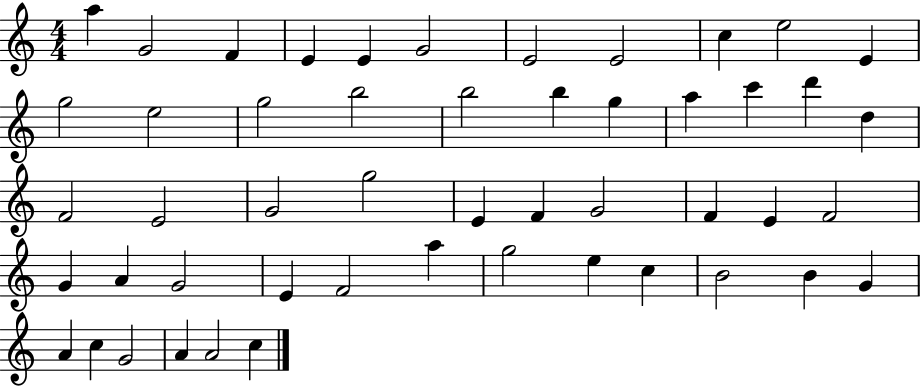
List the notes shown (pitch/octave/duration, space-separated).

A5/q G4/h F4/q E4/q E4/q G4/h E4/h E4/h C5/q E5/h E4/q G5/h E5/h G5/h B5/h B5/h B5/q G5/q A5/q C6/q D6/q D5/q F4/h E4/h G4/h G5/h E4/q F4/q G4/h F4/q E4/q F4/h G4/q A4/q G4/h E4/q F4/h A5/q G5/h E5/q C5/q B4/h B4/q G4/q A4/q C5/q G4/h A4/q A4/h C5/q